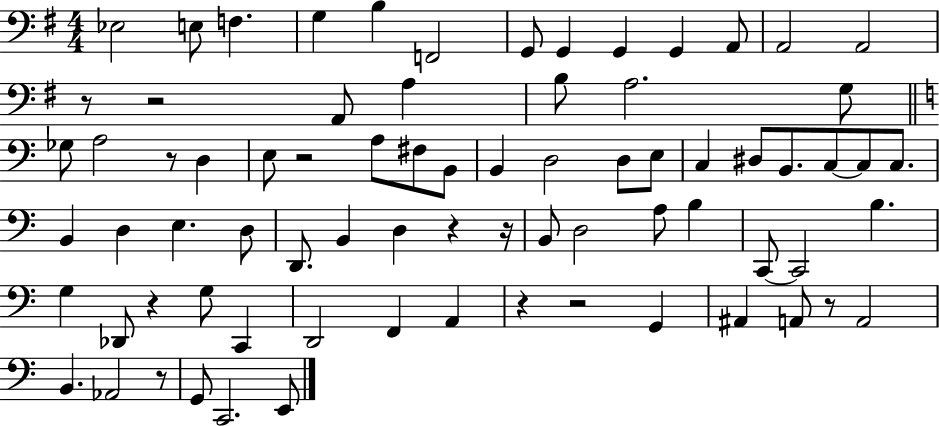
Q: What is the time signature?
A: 4/4